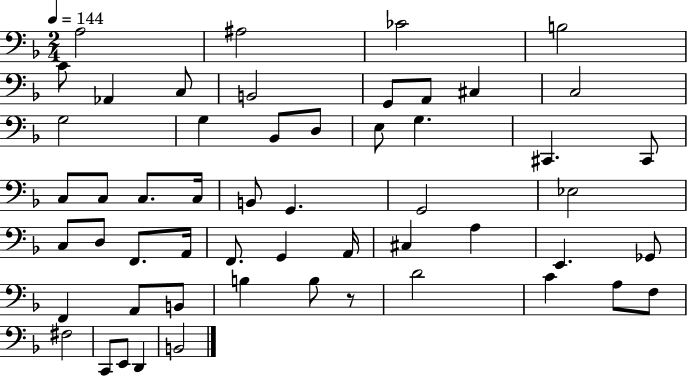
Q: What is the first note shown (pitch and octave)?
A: A3